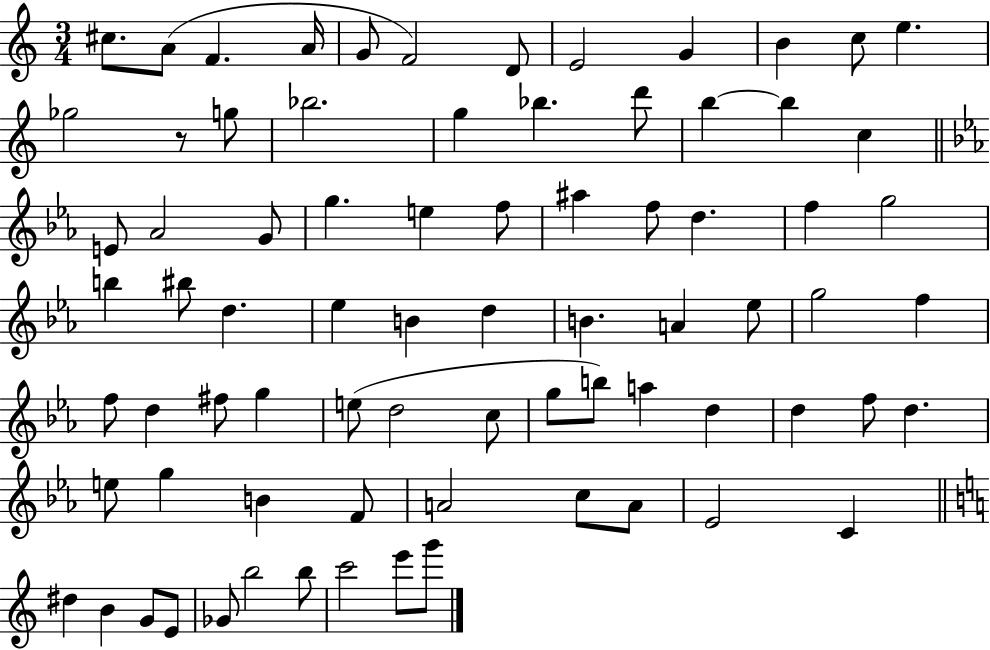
C#5/e. A4/e F4/q. A4/s G4/e F4/h D4/e E4/h G4/q B4/q C5/e E5/q. Gb5/h R/e G5/e Bb5/h. G5/q Bb5/q. D6/e B5/q B5/q C5/q E4/e Ab4/h G4/e G5/q. E5/q F5/e A#5/q F5/e D5/q. F5/q G5/h B5/q B#5/e D5/q. Eb5/q B4/q D5/q B4/q. A4/q Eb5/e G5/h F5/q F5/e D5/q F#5/e G5/q E5/e D5/h C5/e G5/e B5/e A5/q D5/q D5/q F5/e D5/q. E5/e G5/q B4/q F4/e A4/h C5/e A4/e Eb4/h C4/q D#5/q B4/q G4/e E4/e Gb4/e B5/h B5/e C6/h E6/e G6/e